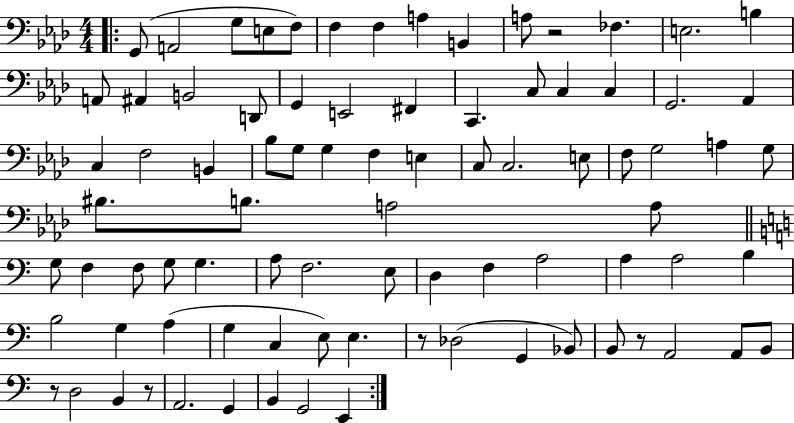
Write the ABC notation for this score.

X:1
T:
M:4/4
L:1/8
K:Ab clef=bass
|: (G,, =A,,4 G, =E, F,) | F,2 F,2 =A,2 =B,,2 | =A, z4 _F,3 | =E,6 =B,2 |
=A,, ^A,,2 =B,,4 =D,, | G,,2 =E,,4 ^F,,2 | C,,3 C, C,2 C,2 | G,,6 A,,2 |
C,2 F,4 =B,,2 | B, G, G,2 F,2 =E,2 | C, C,6 =E, | F, G,4 =A,2 G, |
^B,3/2 =B,3/2 =A,4 =A, ||
K:C clef=bass
G, F,2 F, G, G,3 | A, F,6 E, | D,2 F,2 A,4 | A,2 A,4 B,2 |
B,4 G,2 (A,2 | G,2 C,2 E,) E,3 | z (_D,4 G,,2 _B,,) | B,, z A,,4 A,, B,, |
z D,4 B,,2 z | A,,6 G,,2 | B,,2 G,,4 E,,2 :|